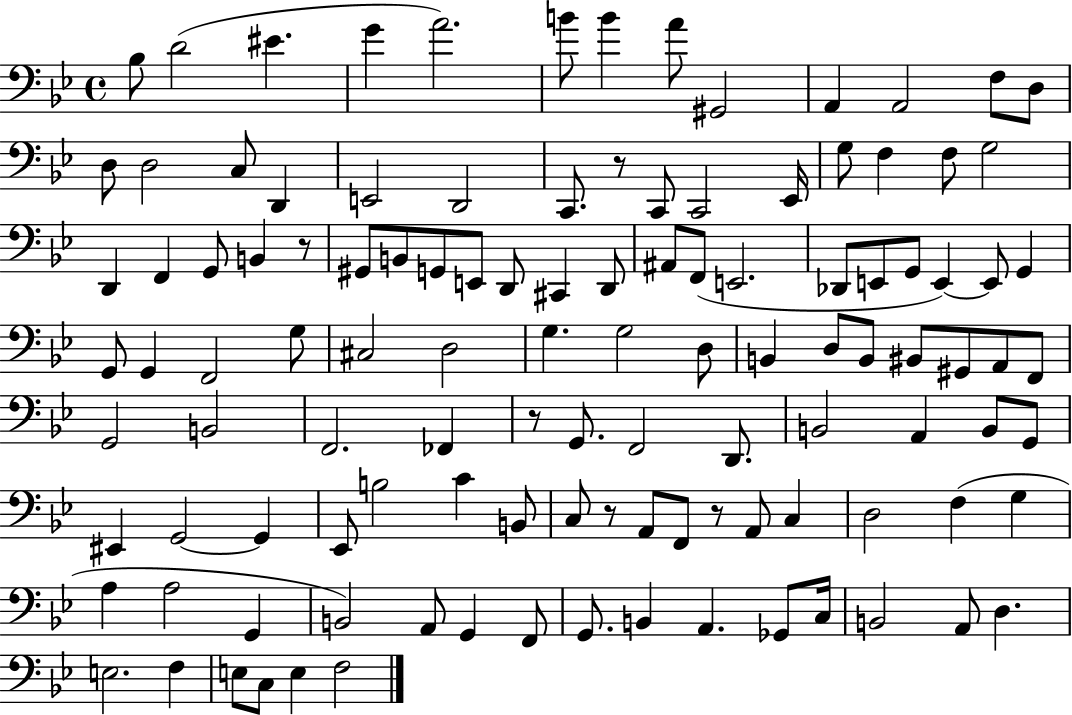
{
  \clef bass
  \time 4/4
  \defaultTimeSignature
  \key bes \major
  bes8 d'2( eis'4. | g'4 a'2.) | b'8 b'4 a'8 gis,2 | a,4 a,2 f8 d8 | \break d8 d2 c8 d,4 | e,2 d,2 | c,8. r8 c,8 c,2 ees,16 | g8 f4 f8 g2 | \break d,4 f,4 g,8 b,4 r8 | gis,8 b,8 g,8 e,8 d,8 cis,4 d,8 | ais,8 f,8( e,2. | des,8 e,8 g,8 e,4~) e,8 g,4 | \break g,8 g,4 f,2 g8 | cis2 d2 | g4. g2 d8 | b,4 d8 b,8 bis,8 gis,8 a,8 f,8 | \break g,2 b,2 | f,2. fes,4 | r8 g,8. f,2 d,8. | b,2 a,4 b,8 g,8 | \break eis,4 g,2~ g,4 | ees,8 b2 c'4 b,8 | c8 r8 a,8 f,8 r8 a,8 c4 | d2 f4( g4 | \break a4 a2 g,4 | b,2) a,8 g,4 f,8 | g,8. b,4 a,4. ges,8 c16 | b,2 a,8 d4. | \break e2. f4 | e8 c8 e4 f2 | \bar "|."
}